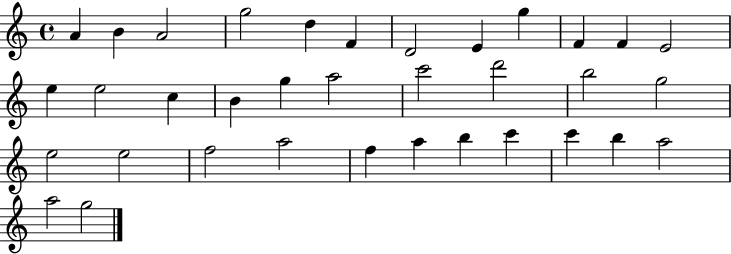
X:1
T:
M:C
L:1/8
K:C
A2 B2 A4 | g4 d2 F2 | D4 E2 g2 | F2 F2 E4 |
e2 e4 c2 | B2 g2 a4 | c'4 d'4 | b4 g4 |
e4 e4 | f4 a4 | f2 a2 b2 c'2 | c'2 b2 a4 |
a4 g4 |]